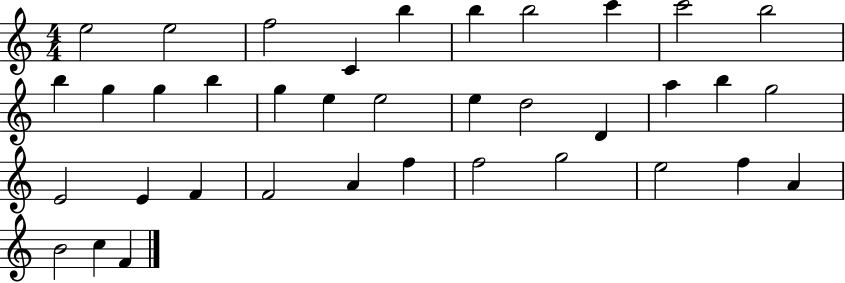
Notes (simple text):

E5/h E5/h F5/h C4/q B5/q B5/q B5/h C6/q C6/h B5/h B5/q G5/q G5/q B5/q G5/q E5/q E5/h E5/q D5/h D4/q A5/q B5/q G5/h E4/h E4/q F4/q F4/h A4/q F5/q F5/h G5/h E5/h F5/q A4/q B4/h C5/q F4/q